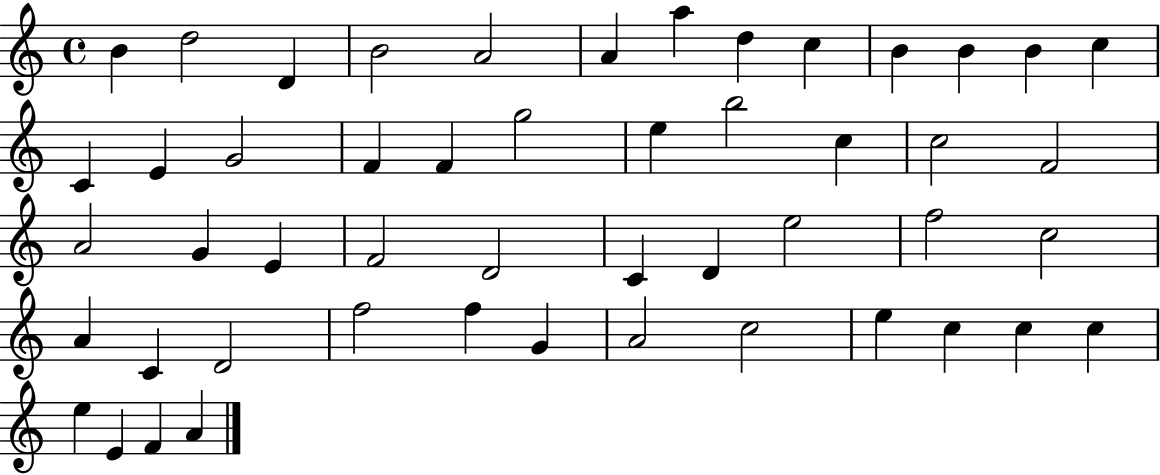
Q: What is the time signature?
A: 4/4